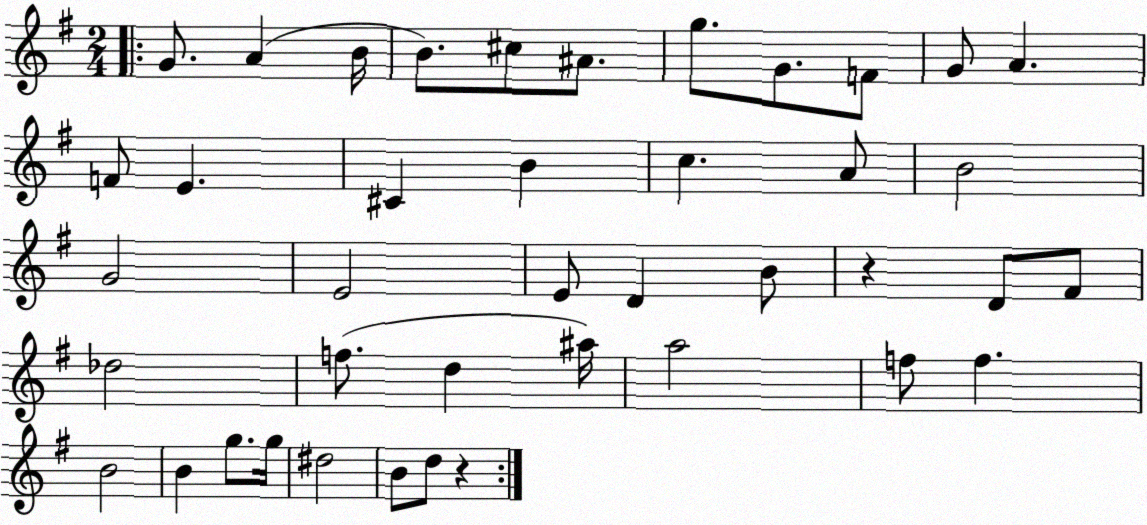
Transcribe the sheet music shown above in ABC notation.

X:1
T:
M:2/4
L:1/8
K:G
|: G3/2 (A2 B/2 | B3/2) ^c ^A3/2 | g3/2 G3/2 =F | G A3 |
=F E3 | ^C2 B2 | c3 A | B4 |
G4 | E4 | E D2 B | z2 D F |
_d4 | (=f3/2 d2 ^a/2) | a4 | =f =f3 |
B4 | B2 g3/2 g/2 | ^d4 | B d z2 :|